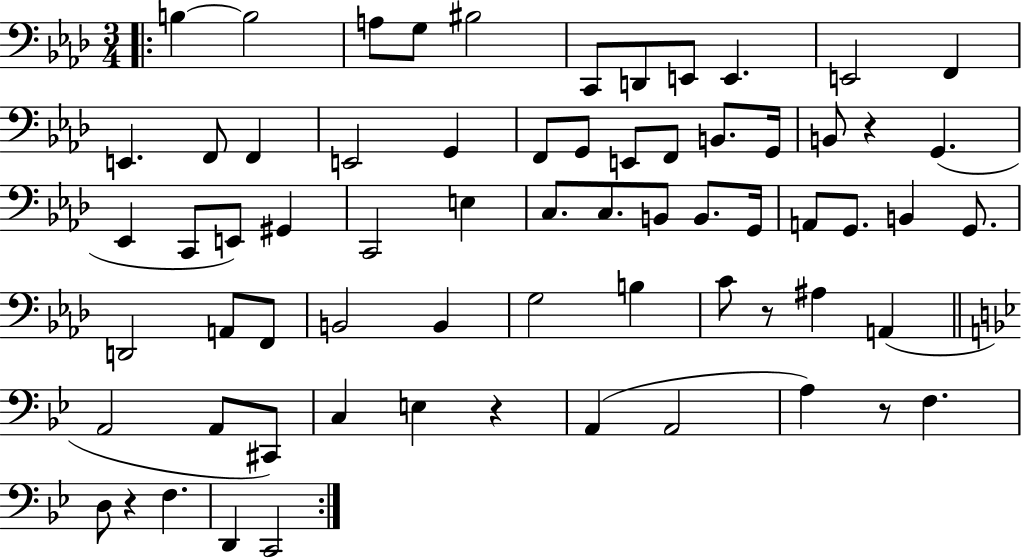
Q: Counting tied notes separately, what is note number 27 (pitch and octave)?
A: E2